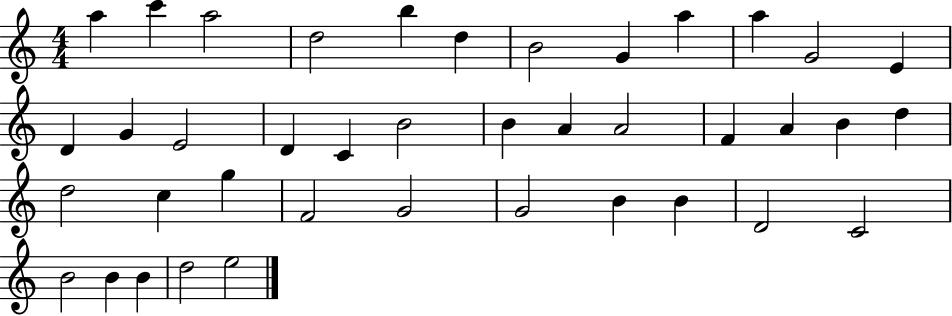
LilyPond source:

{
  \clef treble
  \numericTimeSignature
  \time 4/4
  \key c \major
  a''4 c'''4 a''2 | d''2 b''4 d''4 | b'2 g'4 a''4 | a''4 g'2 e'4 | \break d'4 g'4 e'2 | d'4 c'4 b'2 | b'4 a'4 a'2 | f'4 a'4 b'4 d''4 | \break d''2 c''4 g''4 | f'2 g'2 | g'2 b'4 b'4 | d'2 c'2 | \break b'2 b'4 b'4 | d''2 e''2 | \bar "|."
}